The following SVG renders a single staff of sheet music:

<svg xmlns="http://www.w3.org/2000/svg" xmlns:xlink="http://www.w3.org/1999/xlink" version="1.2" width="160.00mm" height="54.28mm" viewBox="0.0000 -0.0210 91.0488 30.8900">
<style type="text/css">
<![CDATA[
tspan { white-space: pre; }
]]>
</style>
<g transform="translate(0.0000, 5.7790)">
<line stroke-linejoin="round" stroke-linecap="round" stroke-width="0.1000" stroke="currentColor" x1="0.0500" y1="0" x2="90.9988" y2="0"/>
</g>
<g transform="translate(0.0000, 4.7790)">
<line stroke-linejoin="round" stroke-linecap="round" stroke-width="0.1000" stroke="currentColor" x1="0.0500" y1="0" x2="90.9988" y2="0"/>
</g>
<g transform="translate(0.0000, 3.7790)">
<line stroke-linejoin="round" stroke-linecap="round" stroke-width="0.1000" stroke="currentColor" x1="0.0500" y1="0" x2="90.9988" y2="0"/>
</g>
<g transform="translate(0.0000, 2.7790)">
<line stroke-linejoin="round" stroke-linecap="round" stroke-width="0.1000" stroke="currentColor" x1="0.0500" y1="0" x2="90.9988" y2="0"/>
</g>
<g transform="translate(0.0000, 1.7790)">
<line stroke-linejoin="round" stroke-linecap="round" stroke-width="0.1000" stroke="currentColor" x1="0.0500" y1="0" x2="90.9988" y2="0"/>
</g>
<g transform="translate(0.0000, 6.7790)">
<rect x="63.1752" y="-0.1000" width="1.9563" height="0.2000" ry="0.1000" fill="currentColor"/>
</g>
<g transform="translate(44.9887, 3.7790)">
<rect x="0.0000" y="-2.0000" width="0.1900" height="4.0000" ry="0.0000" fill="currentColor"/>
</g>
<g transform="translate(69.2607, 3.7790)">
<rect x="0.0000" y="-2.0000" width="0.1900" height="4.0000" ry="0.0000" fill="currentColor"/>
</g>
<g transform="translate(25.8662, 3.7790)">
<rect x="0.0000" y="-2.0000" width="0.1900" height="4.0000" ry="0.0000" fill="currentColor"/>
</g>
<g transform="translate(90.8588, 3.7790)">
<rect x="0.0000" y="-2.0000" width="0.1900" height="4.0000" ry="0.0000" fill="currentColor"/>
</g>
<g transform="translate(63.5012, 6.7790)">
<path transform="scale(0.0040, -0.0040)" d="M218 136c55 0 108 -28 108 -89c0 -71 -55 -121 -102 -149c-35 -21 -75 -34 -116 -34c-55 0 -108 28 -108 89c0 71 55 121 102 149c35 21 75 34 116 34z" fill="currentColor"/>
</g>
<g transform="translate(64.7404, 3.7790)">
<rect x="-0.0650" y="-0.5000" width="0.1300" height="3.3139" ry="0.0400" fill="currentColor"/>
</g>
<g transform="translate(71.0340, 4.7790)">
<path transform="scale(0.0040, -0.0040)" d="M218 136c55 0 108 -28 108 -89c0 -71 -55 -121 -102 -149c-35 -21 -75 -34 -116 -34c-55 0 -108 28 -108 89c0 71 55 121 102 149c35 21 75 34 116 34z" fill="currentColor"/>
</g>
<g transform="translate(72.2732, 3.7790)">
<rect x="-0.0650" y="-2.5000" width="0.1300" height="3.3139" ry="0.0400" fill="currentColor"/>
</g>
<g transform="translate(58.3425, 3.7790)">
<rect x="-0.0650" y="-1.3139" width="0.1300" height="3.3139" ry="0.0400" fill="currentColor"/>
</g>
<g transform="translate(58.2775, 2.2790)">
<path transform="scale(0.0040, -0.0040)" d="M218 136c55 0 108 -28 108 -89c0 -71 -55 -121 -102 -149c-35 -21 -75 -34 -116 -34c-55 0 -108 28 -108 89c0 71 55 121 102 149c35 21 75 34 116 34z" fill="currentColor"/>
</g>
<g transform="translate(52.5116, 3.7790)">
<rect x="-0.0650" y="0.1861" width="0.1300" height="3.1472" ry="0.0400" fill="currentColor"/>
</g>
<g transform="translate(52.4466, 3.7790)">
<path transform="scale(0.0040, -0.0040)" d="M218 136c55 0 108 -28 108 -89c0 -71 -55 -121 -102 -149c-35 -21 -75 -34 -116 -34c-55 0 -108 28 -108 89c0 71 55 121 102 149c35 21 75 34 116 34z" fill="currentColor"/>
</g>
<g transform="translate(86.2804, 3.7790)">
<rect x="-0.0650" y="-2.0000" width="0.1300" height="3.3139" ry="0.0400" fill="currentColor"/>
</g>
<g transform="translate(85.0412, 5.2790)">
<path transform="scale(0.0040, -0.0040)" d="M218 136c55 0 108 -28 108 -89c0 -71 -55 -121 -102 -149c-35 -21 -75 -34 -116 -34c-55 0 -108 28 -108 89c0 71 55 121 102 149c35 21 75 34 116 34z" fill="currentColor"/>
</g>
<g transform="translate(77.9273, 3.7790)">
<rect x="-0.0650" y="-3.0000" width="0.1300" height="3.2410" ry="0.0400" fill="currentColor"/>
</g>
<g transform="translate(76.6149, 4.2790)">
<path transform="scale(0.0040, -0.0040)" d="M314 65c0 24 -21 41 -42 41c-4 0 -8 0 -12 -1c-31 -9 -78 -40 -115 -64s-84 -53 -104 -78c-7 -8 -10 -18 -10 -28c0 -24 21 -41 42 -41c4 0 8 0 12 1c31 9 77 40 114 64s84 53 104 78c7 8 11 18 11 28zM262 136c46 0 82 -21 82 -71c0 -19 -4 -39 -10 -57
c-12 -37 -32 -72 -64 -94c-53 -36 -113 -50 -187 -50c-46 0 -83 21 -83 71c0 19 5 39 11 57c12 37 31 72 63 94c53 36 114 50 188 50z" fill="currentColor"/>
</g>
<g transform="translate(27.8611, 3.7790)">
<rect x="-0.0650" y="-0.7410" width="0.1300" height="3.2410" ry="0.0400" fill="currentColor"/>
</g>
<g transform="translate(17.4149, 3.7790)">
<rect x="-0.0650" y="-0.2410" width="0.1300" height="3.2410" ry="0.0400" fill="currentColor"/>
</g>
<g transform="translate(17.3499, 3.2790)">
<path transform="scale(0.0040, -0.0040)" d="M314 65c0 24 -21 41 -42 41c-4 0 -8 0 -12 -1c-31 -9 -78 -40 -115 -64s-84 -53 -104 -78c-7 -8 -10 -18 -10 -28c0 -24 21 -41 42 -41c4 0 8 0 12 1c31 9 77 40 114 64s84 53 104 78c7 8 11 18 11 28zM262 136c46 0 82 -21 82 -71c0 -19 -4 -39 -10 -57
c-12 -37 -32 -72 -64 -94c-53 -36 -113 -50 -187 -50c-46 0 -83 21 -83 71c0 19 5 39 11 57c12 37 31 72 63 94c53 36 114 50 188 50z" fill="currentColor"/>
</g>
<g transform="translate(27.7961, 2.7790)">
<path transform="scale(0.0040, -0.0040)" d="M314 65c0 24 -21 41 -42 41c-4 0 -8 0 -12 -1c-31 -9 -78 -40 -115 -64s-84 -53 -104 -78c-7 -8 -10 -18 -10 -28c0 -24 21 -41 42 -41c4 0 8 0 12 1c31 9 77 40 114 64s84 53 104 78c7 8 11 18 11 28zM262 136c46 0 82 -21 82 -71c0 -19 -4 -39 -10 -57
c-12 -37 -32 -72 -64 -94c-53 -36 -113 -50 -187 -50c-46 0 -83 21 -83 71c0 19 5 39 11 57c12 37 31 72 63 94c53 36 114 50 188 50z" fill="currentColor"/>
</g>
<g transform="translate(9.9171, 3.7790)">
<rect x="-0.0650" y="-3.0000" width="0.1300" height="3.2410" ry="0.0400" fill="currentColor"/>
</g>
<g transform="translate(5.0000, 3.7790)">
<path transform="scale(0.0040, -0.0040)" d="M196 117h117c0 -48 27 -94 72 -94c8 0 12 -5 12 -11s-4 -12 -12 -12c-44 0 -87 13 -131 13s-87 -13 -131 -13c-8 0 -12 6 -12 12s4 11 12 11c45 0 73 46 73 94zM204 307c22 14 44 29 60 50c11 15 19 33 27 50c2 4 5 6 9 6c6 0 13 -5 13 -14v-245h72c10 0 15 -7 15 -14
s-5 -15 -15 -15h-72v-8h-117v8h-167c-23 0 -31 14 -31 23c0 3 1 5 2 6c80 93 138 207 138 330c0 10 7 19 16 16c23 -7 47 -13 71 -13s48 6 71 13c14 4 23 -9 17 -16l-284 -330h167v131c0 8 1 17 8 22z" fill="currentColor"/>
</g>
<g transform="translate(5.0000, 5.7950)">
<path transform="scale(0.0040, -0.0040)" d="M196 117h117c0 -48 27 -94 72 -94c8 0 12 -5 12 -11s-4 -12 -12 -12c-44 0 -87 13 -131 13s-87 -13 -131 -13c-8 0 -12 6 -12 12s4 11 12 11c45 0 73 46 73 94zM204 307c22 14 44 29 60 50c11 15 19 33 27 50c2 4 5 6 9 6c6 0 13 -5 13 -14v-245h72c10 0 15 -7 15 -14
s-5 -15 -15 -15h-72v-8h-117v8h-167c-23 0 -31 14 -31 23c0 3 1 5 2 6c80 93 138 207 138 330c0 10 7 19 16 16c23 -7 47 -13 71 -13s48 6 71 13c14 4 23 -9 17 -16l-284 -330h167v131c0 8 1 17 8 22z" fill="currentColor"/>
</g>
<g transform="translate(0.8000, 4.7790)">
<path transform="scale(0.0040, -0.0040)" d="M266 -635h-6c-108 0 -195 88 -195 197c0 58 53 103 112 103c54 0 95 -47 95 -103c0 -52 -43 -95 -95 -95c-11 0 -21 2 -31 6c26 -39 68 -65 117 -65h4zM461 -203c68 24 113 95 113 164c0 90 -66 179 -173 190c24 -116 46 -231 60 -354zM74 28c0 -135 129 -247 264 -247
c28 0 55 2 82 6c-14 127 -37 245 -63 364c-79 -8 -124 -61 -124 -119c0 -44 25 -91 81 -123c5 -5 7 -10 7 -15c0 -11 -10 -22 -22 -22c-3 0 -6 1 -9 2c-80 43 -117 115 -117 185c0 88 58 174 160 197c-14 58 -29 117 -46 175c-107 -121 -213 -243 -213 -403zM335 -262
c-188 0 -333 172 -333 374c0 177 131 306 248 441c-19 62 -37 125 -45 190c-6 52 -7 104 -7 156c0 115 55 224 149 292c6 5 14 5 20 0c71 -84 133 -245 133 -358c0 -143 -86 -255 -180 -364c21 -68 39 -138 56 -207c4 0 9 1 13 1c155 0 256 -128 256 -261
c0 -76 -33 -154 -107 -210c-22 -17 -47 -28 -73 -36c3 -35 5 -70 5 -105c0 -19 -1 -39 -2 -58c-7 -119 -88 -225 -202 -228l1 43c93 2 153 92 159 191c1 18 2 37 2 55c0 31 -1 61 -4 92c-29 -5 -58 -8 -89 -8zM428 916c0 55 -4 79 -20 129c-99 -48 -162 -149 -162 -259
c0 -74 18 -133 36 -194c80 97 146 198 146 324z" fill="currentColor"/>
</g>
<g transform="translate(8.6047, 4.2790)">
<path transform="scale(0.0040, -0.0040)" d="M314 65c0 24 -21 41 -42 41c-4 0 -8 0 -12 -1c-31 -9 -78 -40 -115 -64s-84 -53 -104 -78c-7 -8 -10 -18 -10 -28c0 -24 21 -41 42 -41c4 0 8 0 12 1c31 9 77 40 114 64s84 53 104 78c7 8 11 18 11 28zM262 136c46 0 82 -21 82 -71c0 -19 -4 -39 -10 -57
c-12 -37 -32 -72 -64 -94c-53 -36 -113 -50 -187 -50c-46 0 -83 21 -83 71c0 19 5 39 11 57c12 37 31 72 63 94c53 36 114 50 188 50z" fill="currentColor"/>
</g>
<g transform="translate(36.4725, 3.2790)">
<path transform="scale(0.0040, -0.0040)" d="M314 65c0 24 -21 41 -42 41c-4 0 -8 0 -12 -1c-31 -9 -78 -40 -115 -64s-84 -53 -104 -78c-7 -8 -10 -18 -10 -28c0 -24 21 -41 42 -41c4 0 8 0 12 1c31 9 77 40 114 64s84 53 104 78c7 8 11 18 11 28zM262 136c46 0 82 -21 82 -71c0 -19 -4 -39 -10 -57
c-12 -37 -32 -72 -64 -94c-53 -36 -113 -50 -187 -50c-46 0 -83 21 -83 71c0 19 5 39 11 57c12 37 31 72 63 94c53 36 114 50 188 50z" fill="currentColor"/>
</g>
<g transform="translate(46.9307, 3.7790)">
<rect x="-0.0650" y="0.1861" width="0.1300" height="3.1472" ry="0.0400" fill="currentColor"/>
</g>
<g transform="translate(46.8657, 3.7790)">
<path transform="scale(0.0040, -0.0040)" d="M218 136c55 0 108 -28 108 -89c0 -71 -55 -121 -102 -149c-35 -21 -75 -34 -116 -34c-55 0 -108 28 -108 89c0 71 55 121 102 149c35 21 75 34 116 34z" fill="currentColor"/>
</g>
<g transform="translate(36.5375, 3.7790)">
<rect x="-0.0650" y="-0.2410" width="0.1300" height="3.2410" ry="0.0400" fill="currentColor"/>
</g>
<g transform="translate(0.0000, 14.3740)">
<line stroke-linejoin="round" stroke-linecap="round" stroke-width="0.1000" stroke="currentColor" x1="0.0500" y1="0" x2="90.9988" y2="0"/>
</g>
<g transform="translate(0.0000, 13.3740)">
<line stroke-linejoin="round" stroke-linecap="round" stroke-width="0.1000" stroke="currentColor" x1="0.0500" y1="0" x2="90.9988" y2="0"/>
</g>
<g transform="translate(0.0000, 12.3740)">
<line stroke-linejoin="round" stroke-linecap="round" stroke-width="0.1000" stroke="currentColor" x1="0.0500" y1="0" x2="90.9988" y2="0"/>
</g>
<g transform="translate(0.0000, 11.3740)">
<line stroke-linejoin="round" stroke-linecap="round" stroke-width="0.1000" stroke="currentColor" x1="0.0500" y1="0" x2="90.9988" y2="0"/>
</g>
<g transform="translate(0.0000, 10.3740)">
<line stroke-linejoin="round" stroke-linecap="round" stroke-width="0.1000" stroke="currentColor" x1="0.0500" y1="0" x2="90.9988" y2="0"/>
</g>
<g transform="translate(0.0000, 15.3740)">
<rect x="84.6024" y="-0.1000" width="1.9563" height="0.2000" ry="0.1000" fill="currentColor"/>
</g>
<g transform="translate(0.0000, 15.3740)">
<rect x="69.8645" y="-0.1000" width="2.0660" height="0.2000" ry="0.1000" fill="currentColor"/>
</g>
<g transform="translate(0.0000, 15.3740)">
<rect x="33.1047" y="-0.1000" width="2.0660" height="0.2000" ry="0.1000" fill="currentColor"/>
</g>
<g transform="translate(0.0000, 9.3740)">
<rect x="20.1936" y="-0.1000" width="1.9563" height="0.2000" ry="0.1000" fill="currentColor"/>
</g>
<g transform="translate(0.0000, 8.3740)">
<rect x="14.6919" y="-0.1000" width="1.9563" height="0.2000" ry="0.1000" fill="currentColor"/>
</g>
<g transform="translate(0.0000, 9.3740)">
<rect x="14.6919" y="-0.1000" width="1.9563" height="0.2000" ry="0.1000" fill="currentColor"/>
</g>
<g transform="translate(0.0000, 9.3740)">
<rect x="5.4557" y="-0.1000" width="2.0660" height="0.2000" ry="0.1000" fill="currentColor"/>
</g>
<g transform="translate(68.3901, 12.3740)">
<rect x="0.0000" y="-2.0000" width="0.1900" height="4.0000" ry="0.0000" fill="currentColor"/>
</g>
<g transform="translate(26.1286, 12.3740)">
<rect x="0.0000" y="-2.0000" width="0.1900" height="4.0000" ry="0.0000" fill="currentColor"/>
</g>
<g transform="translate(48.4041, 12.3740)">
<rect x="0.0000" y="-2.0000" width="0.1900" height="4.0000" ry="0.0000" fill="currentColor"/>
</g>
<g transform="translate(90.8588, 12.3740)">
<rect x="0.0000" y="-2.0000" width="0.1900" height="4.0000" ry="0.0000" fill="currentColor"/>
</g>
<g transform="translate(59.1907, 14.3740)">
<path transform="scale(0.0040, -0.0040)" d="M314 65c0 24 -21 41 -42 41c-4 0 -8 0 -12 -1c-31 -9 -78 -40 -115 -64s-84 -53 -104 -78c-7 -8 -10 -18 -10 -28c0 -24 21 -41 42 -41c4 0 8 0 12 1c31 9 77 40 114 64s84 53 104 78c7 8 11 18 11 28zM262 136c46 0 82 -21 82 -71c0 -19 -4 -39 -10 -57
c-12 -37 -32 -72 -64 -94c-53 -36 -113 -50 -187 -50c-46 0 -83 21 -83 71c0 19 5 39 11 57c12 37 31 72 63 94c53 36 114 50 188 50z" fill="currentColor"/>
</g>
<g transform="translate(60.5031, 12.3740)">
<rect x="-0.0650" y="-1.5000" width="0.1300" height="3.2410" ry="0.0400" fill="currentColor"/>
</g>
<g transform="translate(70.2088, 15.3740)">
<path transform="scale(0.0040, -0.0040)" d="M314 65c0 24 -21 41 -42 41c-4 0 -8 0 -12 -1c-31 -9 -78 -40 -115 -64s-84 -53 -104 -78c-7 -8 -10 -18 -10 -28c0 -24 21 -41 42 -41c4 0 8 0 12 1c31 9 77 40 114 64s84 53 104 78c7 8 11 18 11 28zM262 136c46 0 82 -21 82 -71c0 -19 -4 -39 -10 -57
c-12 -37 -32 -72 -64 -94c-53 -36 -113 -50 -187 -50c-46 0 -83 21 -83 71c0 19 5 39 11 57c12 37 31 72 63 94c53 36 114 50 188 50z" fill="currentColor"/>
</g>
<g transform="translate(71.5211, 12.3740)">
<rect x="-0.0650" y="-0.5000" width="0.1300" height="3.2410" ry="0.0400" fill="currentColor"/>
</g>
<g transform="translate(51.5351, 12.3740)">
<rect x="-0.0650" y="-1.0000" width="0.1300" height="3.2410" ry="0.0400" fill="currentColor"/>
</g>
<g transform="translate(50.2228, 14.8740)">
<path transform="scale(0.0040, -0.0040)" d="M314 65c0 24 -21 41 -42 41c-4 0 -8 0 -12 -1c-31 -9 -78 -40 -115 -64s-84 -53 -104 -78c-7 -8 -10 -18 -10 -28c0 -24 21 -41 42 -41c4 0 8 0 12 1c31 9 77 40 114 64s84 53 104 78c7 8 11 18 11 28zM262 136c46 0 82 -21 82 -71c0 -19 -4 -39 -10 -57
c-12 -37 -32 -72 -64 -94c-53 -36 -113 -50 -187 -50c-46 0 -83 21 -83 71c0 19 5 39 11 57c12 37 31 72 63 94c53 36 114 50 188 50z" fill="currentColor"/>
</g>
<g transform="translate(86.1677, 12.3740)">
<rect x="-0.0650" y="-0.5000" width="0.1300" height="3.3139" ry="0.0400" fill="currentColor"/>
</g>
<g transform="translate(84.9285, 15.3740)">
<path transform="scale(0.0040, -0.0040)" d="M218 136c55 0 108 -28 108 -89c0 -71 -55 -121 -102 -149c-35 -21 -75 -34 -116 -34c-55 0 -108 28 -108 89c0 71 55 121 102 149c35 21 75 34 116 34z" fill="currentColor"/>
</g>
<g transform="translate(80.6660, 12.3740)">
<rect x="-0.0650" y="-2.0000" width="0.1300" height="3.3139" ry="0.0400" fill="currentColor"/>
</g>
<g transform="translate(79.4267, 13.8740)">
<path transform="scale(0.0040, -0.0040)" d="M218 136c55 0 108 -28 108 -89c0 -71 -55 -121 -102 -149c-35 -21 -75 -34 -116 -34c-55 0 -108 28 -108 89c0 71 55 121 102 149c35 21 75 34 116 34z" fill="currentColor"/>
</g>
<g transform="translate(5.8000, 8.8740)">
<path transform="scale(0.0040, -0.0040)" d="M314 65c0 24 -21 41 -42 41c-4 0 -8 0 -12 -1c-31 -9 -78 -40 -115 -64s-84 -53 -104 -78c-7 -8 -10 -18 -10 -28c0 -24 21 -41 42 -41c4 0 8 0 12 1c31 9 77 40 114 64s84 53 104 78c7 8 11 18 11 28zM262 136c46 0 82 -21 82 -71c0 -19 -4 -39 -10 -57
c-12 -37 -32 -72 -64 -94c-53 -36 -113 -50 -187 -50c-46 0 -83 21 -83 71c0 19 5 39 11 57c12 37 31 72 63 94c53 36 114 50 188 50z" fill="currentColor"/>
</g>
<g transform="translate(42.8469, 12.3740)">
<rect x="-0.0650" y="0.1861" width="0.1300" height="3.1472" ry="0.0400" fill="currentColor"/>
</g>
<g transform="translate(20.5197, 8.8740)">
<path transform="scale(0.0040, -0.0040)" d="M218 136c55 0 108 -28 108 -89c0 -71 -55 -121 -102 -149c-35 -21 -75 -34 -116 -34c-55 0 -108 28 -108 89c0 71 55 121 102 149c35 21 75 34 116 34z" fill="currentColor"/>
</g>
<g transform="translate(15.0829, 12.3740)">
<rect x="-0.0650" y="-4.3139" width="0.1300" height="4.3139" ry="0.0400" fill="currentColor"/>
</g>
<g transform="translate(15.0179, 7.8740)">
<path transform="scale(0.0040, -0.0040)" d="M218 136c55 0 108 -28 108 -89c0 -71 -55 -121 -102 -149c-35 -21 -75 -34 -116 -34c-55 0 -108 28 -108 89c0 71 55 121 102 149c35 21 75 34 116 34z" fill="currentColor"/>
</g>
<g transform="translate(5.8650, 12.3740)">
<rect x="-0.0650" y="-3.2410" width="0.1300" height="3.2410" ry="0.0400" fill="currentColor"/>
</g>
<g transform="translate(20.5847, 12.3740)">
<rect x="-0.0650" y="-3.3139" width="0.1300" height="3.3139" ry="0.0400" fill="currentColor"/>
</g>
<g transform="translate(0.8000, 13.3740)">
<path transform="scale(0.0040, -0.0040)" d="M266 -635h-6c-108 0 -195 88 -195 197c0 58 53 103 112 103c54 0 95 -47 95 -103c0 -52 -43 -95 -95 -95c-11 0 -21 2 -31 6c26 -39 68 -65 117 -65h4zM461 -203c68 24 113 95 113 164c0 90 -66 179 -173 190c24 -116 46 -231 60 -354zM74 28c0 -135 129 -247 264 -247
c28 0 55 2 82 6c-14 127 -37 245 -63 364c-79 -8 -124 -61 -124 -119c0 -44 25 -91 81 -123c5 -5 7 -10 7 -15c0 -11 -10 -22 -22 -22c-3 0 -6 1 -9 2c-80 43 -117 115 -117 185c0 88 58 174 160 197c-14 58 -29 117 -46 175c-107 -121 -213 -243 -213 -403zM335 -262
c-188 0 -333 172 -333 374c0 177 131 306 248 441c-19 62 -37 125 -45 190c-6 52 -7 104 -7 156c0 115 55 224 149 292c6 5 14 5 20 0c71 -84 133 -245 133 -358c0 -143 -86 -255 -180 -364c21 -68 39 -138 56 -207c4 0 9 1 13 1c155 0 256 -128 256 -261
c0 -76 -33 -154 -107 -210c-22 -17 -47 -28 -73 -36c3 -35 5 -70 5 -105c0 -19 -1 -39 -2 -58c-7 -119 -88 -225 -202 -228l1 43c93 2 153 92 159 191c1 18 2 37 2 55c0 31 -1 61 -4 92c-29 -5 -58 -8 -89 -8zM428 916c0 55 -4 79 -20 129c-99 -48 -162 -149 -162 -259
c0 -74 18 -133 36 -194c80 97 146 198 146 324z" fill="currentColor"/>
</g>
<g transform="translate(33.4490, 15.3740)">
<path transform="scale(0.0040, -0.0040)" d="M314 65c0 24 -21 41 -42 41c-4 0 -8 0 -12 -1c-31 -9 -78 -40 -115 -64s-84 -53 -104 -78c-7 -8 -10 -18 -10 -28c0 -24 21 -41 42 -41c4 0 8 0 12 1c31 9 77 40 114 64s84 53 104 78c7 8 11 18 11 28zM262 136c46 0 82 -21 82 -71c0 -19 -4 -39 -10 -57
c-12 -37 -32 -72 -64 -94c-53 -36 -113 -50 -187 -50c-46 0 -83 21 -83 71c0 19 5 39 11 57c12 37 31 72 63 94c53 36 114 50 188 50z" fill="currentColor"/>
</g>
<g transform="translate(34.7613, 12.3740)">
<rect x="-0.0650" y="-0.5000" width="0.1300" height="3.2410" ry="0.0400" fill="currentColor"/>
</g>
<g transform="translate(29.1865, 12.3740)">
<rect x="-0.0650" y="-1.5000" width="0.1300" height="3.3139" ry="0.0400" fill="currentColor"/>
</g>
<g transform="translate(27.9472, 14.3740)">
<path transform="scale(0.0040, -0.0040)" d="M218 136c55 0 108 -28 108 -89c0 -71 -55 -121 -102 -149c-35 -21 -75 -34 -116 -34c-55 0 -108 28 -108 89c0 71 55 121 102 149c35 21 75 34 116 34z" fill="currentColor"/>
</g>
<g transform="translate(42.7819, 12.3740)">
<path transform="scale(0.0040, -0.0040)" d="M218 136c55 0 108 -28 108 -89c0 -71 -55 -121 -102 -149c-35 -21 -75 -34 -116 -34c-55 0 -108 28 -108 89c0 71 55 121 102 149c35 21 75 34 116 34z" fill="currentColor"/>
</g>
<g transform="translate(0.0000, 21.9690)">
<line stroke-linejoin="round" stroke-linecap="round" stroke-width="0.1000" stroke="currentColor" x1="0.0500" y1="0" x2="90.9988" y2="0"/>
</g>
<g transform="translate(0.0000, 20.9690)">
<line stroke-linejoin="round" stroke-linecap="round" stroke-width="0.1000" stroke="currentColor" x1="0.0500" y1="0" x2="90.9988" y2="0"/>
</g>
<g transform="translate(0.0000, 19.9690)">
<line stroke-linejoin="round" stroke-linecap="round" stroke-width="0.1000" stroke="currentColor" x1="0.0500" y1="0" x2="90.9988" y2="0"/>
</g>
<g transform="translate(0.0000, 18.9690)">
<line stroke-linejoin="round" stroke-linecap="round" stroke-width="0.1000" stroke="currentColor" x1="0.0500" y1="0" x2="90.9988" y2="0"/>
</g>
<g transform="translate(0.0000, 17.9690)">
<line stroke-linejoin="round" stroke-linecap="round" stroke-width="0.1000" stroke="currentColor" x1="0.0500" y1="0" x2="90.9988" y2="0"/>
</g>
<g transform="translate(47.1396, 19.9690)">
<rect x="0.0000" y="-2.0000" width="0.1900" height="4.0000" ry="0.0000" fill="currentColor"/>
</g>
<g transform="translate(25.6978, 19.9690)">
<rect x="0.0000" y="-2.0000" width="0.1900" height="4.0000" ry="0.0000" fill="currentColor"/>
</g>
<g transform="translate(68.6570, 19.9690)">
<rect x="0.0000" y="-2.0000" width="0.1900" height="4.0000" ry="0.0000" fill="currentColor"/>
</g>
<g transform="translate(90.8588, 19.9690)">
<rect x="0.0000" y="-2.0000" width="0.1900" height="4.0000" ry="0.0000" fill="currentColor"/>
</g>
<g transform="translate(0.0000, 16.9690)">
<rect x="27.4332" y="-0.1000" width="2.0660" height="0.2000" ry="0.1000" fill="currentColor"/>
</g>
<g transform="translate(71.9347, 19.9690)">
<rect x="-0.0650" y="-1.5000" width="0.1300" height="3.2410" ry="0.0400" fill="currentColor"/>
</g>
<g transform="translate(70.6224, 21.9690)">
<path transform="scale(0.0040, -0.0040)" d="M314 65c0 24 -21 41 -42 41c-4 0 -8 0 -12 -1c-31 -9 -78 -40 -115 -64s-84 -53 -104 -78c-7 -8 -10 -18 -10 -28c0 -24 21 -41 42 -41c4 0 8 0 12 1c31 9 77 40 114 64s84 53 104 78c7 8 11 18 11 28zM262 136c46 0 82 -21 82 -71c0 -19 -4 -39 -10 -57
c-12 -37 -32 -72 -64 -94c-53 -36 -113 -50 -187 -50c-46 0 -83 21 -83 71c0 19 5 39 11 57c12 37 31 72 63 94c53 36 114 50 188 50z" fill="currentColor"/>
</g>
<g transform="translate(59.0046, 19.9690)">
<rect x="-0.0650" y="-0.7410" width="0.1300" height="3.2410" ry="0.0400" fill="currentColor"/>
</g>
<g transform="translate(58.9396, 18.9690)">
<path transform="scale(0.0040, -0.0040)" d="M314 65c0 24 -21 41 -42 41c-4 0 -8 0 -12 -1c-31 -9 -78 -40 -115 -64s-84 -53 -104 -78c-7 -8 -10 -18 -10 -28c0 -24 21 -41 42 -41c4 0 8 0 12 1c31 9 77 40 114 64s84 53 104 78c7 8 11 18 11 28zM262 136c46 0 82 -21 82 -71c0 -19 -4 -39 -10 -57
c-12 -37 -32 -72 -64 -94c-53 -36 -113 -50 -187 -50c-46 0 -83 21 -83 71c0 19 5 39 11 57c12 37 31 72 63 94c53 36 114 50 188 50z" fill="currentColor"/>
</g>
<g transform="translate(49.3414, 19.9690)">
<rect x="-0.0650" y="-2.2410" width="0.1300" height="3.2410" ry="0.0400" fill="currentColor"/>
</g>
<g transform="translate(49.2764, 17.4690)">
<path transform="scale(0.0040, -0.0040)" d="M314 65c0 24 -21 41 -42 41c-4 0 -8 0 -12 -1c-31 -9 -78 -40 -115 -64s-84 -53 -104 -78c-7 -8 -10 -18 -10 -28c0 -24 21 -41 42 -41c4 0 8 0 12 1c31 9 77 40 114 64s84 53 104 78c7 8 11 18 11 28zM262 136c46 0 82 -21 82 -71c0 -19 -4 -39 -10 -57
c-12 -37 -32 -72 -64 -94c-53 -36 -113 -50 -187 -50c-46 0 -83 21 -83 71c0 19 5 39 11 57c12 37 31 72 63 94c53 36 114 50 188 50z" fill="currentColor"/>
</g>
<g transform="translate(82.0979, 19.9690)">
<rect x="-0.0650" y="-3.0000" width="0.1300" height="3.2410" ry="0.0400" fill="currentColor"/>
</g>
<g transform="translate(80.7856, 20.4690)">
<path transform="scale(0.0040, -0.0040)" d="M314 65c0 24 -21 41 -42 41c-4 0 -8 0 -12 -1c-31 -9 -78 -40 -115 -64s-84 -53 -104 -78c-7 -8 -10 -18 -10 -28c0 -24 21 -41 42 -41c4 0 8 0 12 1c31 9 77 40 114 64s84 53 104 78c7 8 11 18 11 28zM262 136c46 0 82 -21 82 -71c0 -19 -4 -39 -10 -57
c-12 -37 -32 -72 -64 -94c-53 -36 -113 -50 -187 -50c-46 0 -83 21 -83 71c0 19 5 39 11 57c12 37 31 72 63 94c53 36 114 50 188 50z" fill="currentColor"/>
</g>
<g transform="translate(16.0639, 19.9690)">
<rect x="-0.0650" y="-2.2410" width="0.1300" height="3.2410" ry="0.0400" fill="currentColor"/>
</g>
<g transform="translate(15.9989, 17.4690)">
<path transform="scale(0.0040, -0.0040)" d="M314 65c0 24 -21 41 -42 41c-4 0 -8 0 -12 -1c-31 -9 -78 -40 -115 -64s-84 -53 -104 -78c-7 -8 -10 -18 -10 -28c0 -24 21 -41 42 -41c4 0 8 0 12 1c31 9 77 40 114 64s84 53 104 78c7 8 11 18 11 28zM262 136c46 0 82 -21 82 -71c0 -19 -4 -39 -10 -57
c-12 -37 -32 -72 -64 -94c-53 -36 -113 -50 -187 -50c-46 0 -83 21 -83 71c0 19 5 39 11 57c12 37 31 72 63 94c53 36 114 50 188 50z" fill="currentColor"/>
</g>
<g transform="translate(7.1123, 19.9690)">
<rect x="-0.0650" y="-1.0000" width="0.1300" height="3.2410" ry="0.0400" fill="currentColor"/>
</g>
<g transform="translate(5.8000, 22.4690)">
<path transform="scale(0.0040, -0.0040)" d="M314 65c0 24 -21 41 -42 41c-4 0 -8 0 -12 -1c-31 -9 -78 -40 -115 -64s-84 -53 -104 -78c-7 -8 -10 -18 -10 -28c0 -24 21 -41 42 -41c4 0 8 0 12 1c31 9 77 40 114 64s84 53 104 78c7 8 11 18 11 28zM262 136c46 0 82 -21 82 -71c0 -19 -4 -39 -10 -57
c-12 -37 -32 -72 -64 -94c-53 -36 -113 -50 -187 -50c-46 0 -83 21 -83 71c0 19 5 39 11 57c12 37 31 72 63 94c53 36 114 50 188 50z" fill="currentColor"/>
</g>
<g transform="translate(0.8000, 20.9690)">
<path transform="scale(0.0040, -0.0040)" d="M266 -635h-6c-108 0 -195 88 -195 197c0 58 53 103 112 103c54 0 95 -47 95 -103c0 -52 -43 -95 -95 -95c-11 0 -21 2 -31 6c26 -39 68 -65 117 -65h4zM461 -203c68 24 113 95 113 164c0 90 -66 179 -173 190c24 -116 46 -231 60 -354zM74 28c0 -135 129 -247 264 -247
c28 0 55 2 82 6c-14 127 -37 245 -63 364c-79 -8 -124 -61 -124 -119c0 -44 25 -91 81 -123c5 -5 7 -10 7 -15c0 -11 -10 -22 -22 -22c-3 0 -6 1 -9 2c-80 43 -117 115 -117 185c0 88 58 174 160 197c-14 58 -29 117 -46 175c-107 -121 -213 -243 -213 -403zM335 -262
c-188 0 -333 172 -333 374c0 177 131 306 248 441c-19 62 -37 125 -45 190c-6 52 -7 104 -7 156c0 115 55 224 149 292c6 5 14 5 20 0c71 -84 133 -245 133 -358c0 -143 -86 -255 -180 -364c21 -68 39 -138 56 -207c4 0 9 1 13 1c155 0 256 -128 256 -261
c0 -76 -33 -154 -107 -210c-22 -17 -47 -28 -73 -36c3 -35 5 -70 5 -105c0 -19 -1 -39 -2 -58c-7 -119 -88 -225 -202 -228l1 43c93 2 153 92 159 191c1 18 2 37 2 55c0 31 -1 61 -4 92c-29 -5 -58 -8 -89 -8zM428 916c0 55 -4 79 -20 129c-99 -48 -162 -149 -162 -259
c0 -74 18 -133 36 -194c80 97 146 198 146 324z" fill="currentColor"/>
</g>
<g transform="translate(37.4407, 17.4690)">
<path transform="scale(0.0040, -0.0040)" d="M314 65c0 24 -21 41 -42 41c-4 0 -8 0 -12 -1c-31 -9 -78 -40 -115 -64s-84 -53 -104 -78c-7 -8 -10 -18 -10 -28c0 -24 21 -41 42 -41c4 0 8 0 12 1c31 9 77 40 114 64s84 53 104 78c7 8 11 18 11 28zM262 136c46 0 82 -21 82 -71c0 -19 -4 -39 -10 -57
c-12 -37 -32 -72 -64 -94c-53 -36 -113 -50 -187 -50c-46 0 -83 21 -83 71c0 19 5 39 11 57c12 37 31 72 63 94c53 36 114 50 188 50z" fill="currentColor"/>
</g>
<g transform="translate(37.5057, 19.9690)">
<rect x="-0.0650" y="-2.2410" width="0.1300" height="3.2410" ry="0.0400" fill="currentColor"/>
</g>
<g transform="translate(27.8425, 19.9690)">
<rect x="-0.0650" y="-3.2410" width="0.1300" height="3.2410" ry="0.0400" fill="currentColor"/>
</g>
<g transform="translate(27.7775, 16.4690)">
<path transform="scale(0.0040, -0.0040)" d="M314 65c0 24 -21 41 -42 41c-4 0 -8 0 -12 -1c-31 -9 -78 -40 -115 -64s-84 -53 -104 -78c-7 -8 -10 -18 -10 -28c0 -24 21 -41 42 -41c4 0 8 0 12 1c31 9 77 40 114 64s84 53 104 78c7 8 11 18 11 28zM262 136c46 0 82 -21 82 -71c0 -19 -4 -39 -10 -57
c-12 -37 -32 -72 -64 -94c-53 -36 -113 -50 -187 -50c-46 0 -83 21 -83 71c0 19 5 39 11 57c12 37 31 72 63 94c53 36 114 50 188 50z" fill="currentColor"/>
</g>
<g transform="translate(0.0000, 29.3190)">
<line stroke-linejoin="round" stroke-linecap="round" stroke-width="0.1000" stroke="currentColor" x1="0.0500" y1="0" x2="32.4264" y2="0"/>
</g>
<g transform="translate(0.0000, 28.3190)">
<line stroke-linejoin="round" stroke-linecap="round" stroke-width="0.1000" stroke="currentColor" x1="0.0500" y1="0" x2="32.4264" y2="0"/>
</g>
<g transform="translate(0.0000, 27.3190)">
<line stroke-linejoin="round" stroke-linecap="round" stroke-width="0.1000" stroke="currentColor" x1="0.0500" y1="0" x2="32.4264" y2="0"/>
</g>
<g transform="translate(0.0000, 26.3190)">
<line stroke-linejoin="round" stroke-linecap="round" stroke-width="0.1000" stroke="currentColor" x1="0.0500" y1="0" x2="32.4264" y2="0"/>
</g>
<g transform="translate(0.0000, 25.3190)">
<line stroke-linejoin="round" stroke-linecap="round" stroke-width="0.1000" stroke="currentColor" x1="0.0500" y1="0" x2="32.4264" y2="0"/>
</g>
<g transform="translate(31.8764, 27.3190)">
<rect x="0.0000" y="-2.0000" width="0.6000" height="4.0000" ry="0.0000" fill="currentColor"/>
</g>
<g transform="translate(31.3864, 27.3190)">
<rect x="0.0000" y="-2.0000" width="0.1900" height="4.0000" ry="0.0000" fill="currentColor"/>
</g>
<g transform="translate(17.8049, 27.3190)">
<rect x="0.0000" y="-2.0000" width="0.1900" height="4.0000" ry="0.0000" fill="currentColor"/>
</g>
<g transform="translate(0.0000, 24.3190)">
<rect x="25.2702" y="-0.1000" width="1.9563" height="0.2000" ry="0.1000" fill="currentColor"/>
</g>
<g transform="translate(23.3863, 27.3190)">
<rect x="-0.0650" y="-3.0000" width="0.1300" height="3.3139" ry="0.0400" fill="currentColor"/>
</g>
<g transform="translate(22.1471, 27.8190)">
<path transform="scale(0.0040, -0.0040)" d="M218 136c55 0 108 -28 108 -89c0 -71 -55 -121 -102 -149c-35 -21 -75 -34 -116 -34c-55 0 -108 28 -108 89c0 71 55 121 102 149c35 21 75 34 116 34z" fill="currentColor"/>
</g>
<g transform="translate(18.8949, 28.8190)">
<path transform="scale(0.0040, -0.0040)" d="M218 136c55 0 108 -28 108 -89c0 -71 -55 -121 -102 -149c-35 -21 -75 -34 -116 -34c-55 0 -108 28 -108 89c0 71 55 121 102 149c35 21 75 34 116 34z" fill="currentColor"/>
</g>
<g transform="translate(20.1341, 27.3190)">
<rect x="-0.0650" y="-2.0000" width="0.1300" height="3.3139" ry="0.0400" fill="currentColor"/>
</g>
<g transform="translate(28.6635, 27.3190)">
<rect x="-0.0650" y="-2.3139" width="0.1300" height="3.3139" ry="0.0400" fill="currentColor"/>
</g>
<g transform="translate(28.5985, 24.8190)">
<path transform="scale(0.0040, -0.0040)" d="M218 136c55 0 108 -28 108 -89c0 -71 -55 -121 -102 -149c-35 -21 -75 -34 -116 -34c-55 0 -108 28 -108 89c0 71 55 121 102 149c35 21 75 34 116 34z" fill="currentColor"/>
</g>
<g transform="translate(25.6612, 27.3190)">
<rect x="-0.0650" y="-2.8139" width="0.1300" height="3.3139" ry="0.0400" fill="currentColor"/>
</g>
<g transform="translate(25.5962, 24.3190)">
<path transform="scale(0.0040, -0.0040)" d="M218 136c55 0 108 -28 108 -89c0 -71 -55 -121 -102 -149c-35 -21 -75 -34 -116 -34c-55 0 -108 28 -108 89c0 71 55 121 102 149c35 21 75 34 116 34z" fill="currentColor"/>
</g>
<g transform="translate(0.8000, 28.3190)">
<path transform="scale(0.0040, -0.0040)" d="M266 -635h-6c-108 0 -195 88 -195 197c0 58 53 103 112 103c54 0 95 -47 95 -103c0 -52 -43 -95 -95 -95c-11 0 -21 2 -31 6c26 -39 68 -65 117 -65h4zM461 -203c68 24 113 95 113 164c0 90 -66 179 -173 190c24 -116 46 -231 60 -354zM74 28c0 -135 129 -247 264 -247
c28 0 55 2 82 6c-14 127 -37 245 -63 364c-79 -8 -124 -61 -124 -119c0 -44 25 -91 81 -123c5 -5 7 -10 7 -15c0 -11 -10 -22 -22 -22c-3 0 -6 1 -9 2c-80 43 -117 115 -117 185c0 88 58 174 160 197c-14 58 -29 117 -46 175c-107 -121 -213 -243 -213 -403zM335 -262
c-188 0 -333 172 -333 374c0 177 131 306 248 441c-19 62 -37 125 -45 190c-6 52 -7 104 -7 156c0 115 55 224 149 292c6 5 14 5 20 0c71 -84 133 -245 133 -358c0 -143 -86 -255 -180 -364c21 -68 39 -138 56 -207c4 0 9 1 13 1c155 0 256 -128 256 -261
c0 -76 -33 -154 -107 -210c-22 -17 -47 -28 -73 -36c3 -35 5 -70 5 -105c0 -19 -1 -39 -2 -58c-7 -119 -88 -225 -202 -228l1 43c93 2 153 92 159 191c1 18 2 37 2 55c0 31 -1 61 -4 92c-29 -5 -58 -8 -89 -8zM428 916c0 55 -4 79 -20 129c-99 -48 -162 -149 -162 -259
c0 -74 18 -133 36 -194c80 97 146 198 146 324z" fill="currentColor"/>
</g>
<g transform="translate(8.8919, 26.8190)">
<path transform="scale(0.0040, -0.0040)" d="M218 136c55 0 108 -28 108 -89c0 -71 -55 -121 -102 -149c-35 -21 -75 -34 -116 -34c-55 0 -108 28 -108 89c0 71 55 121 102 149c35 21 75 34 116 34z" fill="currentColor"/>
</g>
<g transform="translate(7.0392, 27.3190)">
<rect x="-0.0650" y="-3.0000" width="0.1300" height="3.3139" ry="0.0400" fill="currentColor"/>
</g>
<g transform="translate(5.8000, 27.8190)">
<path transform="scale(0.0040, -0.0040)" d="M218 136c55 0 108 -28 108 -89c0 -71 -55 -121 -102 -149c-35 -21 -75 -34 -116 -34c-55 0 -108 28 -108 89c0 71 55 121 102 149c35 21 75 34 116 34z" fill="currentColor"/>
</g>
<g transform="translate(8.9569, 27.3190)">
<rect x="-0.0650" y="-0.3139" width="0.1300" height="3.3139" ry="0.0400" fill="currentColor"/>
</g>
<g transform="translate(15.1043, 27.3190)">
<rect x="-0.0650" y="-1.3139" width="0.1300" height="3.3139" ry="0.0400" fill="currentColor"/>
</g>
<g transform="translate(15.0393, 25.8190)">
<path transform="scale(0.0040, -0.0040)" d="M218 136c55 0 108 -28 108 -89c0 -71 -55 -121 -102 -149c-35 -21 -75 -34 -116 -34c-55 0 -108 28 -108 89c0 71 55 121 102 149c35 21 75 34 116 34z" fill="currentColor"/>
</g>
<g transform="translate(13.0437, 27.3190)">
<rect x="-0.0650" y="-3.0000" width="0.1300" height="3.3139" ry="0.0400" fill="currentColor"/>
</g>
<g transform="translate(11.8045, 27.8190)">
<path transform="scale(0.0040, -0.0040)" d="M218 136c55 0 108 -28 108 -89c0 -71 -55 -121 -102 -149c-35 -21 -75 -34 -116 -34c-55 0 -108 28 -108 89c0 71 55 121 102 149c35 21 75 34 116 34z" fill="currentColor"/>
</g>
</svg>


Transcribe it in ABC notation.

X:1
T:
M:4/4
L:1/8
K:C
A4 c4 | d4 c4 | B2 B2 e2 C2 | G2 A4 F2 |
b4 d'2 b2 | E2 C4 B2 | D4 E4 | C4 F2 C2 |
D4 g4 | b4 g4 | g4 d4 | E4 A4 |
A2 c2 A2 e2 | F2 A2 a2 g2 |]